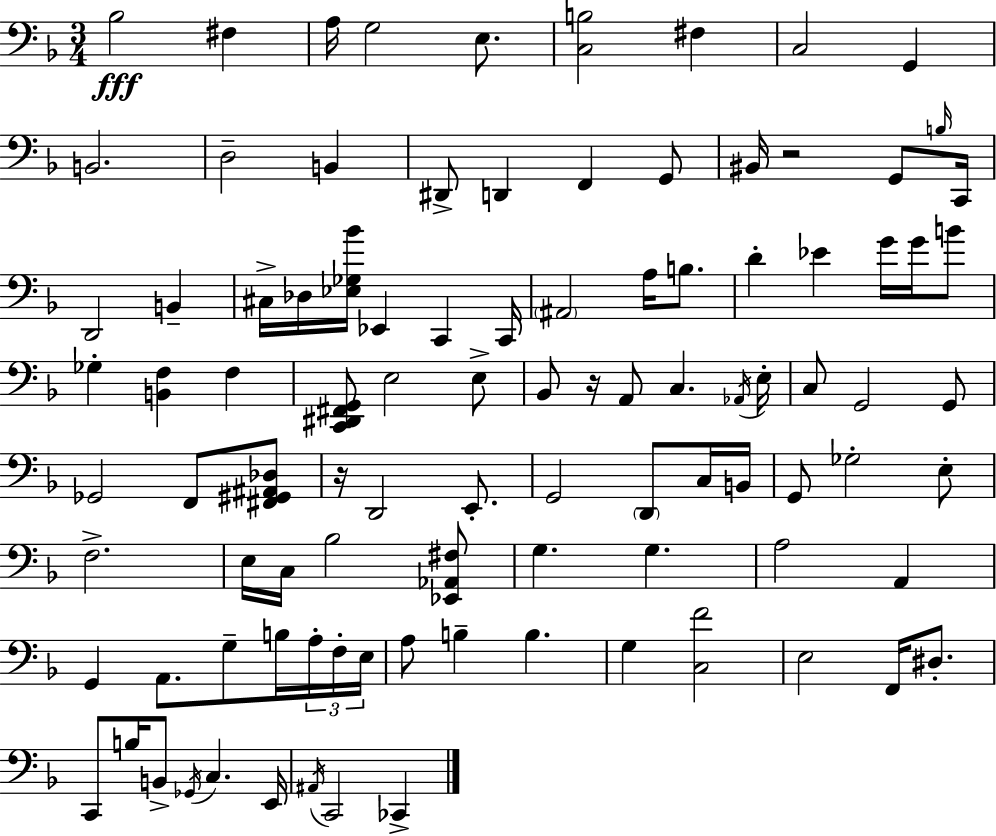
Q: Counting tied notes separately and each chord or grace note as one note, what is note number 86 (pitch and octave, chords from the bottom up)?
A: D#3